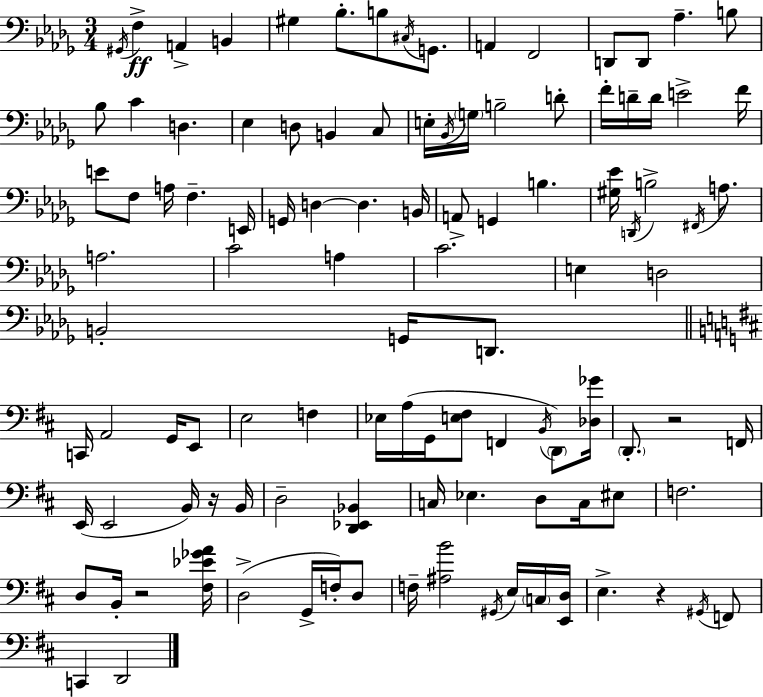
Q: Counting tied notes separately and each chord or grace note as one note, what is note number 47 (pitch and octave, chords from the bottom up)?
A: B3